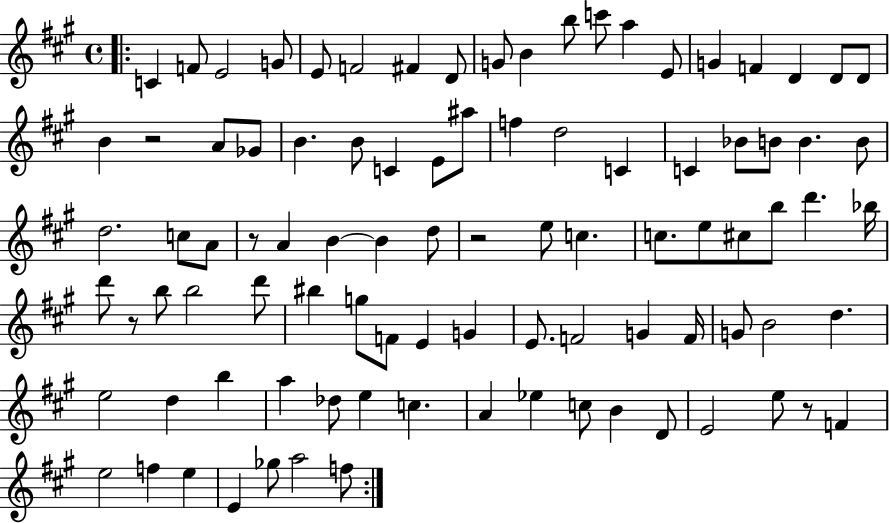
C4/q F4/e E4/h G4/e E4/e F4/h F#4/q D4/e G4/e B4/q B5/e C6/e A5/q E4/e G4/q F4/q D4/q D4/e D4/e B4/q R/h A4/e Gb4/e B4/q. B4/e C4/q E4/e A#5/e F5/q D5/h C4/q C4/q Bb4/e B4/e B4/q. B4/e D5/h. C5/e A4/e R/e A4/q B4/q B4/q D5/e R/h E5/e C5/q. C5/e. E5/e C#5/e B5/e D6/q. Bb5/s D6/e R/e B5/e B5/h D6/e B#5/q G5/e F4/e E4/q G4/q E4/e. F4/h G4/q F4/s G4/e B4/h D5/q. E5/h D5/q B5/q A5/q Db5/e E5/q C5/q. A4/q Eb5/q C5/e B4/q D4/e E4/h E5/e R/e F4/q E5/h F5/q E5/q E4/q Gb5/e A5/h F5/e